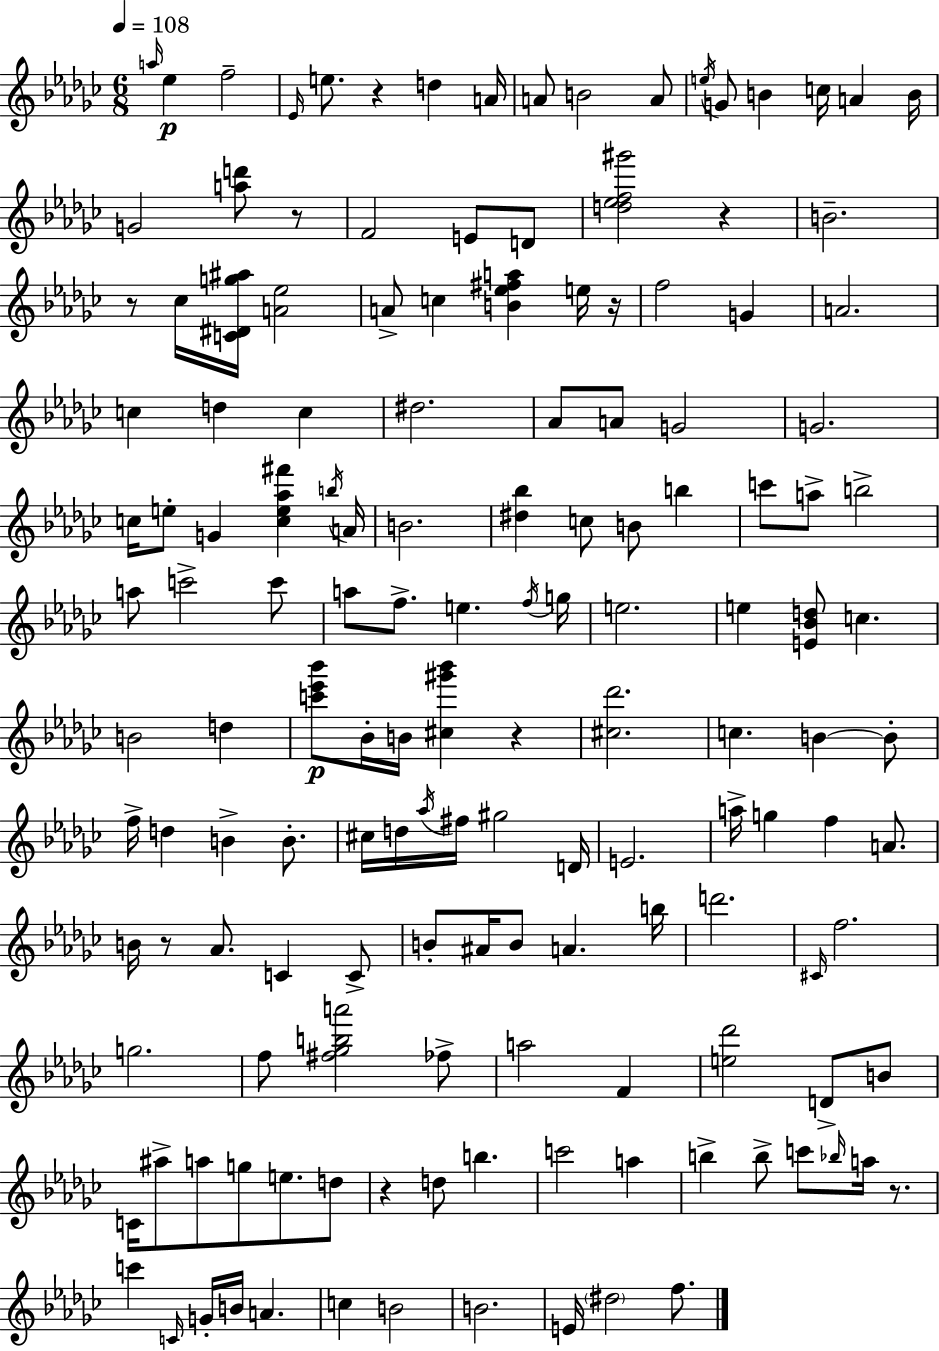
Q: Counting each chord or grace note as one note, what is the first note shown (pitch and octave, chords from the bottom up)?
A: A5